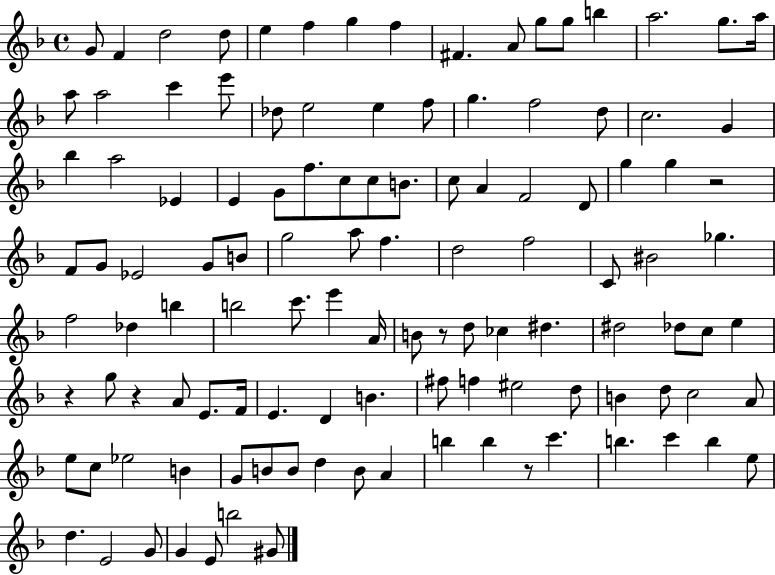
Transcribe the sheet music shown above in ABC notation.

X:1
T:
M:C
L:1/8
K:F
G F2 d4 d | e2 f2 g2 f2 | ^F3 A g g =b2 | a6 g3/2 a/2 |
a a4 c'2 e' | _d e4 e2 f | g3 f4 d | c6 G2 |
b2 a4 _E2 | E2 G f3/2 c c =B3/2 | c A2 F4 D | g2 g2 z4 |
F G _E4 G =B | g4 a f3 | d4 f4 | C ^B4 _g3 |
f4 _d2 =b2 | =b4 c'3/2 e'2 A/2 | =B z d _c2 ^d3 | ^d4 _d c e2 |
z2 g z2 A E3/2 F/2 | E3 D2 =B3 | ^f =f2 ^e4 d | =B2 d c4 A |
e c _e4 =B2 | G =B =B d2 =B A2 | =b2 =b2 z c'3 | =b3 c'2 =b2 e |
d3 E4 G | G2 E =b4 ^G |]